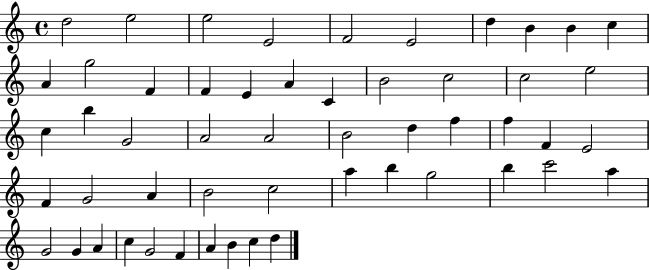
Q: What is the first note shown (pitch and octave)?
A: D5